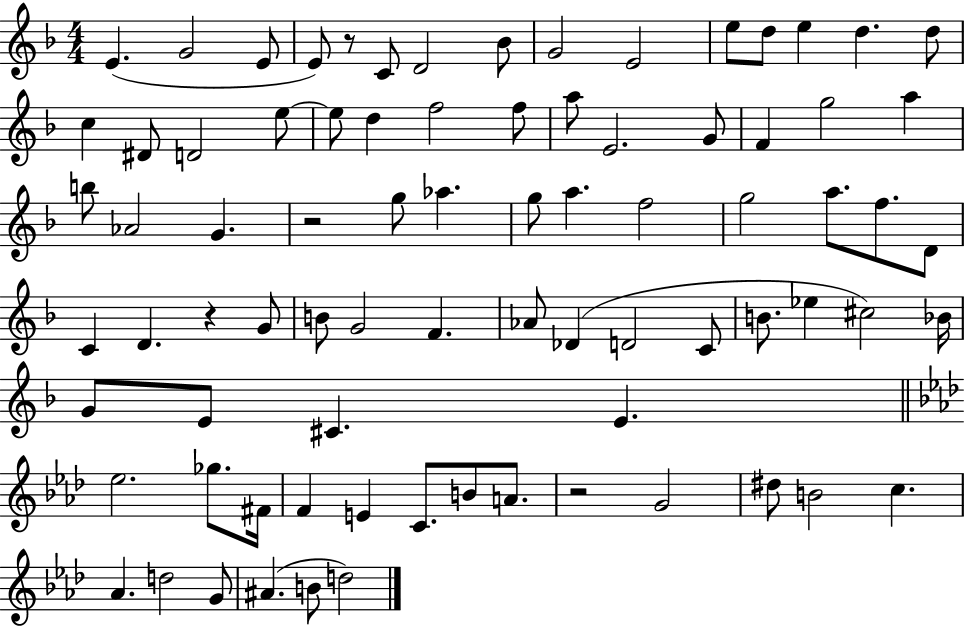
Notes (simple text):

E4/q. G4/h E4/e E4/e R/e C4/e D4/h Bb4/e G4/h E4/h E5/e D5/e E5/q D5/q. D5/e C5/q D#4/e D4/h E5/e E5/e D5/q F5/h F5/e A5/e E4/h. G4/e F4/q G5/h A5/q B5/e Ab4/h G4/q. R/h G5/e Ab5/q. G5/e A5/q. F5/h G5/h A5/e. F5/e. D4/e C4/q D4/q. R/q G4/e B4/e G4/h F4/q. Ab4/e Db4/q D4/h C4/e B4/e. Eb5/q C#5/h Bb4/s G4/e E4/e C#4/q. E4/q. Eb5/h. Gb5/e. F#4/s F4/q E4/q C4/e. B4/e A4/e. R/h G4/h D#5/e B4/h C5/q. Ab4/q. D5/h G4/e A#4/q. B4/e D5/h